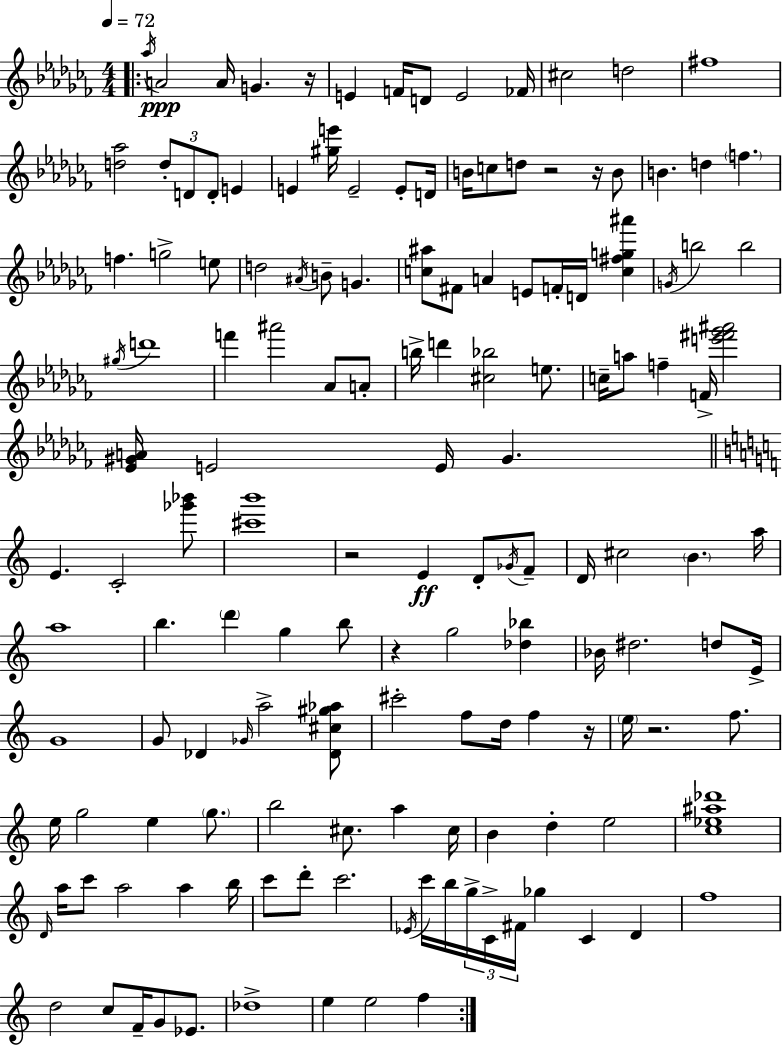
{Ab5/s} A4/h A4/s G4/q. R/s E4/q F4/s D4/e E4/h Fb4/s C#5/h D5/h F#5/w [D5,Ab5]/h 3(D5/e D4/e D4/e) E4/q E4/q [G#5,E6]/s E4/h E4/e D4/s B4/s C5/e D5/e R/h R/s B4/e B4/q. D5/q F5/q. F5/q. G5/h E5/e D5/h {A#4/s} B4/e G4/q. [C5,A#5]/e F#4/e A4/q E4/e F4/s D4/s [C5,F#5,G5,A#6]/q {G4/s} B5/h B5/h {G#5/s} D6/w F6/q A#6/h Ab4/e A4/e B5/s D6/q [C#5,Bb5]/h E5/e. C5/s A5/e F5/q F4/s [E6,F#6,Gb6,A#6]/h [Eb4,G#4,A4]/s E4/h E4/s G#4/q. E4/q. C4/h [Gb6,Bb6]/e [C#6,B6]/w R/h E4/q D4/e {Gb4/s} F4/e D4/s C#5/h B4/q. A5/s A5/w B5/q. D6/q G5/q B5/e R/q G5/h [Db5,Bb5]/q Bb4/s D#5/h. D5/e E4/s G4/w G4/e Db4/q {Gb4/s} A5/h [Db4,C#5,G#5,Ab5]/e C#6/h F5/e D5/s F5/q R/s E5/s R/h. F5/e. E5/s G5/h E5/q G5/e. B5/h C#5/e. A5/q C#5/s B4/q D5/q E5/h [C5,Eb5,A#5,Db6]/w {D4/s} A5/s C6/e A5/h A5/q B5/s C6/e D6/e C6/h. {Eb4/s} C6/s B5/s 3(G5/s C4/s F#4/s) Gb5/q C4/q D4/q F5/w D5/h C5/e F4/s G4/e Eb4/e. Db5/w E5/q E5/h F5/q